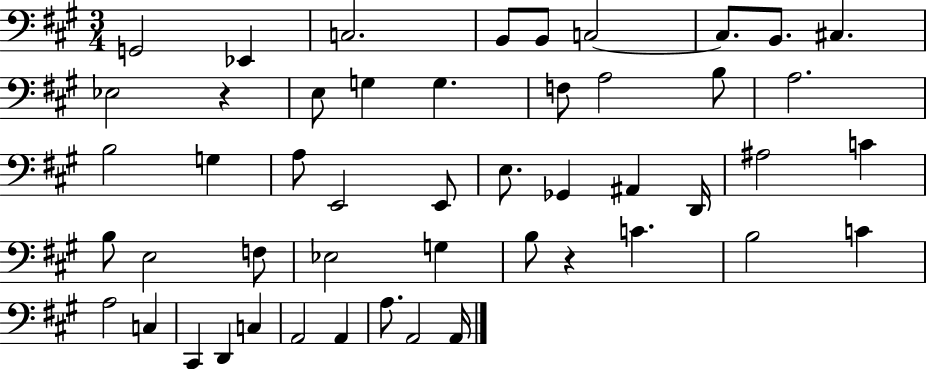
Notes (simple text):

G2/h Eb2/q C3/h. B2/e B2/e C3/h C3/e. B2/e. C#3/q. Eb3/h R/q E3/e G3/q G3/q. F3/e A3/h B3/e A3/h. B3/h G3/q A3/e E2/h E2/e E3/e. Gb2/q A#2/q D2/s A#3/h C4/q B3/e E3/h F3/e Eb3/h G3/q B3/e R/q C4/q. B3/h C4/q A3/h C3/q C#2/q D2/q C3/q A2/h A2/q A3/e. A2/h A2/s